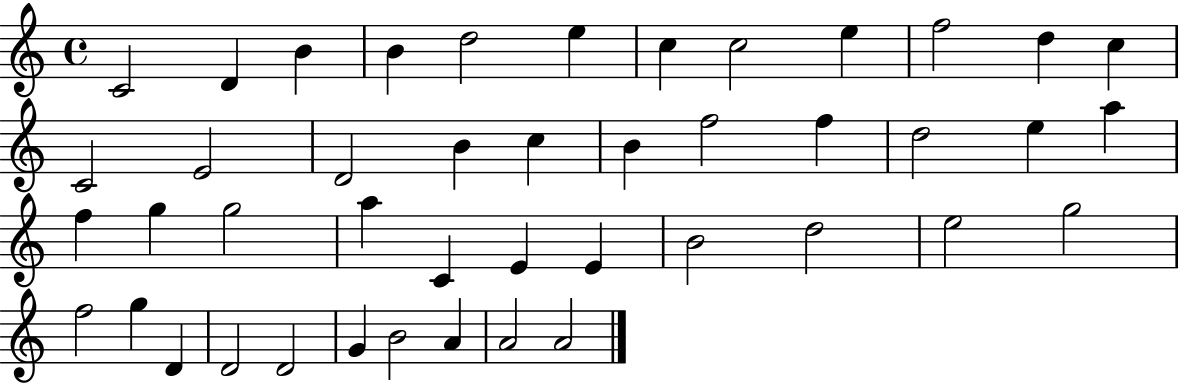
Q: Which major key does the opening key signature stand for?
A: C major